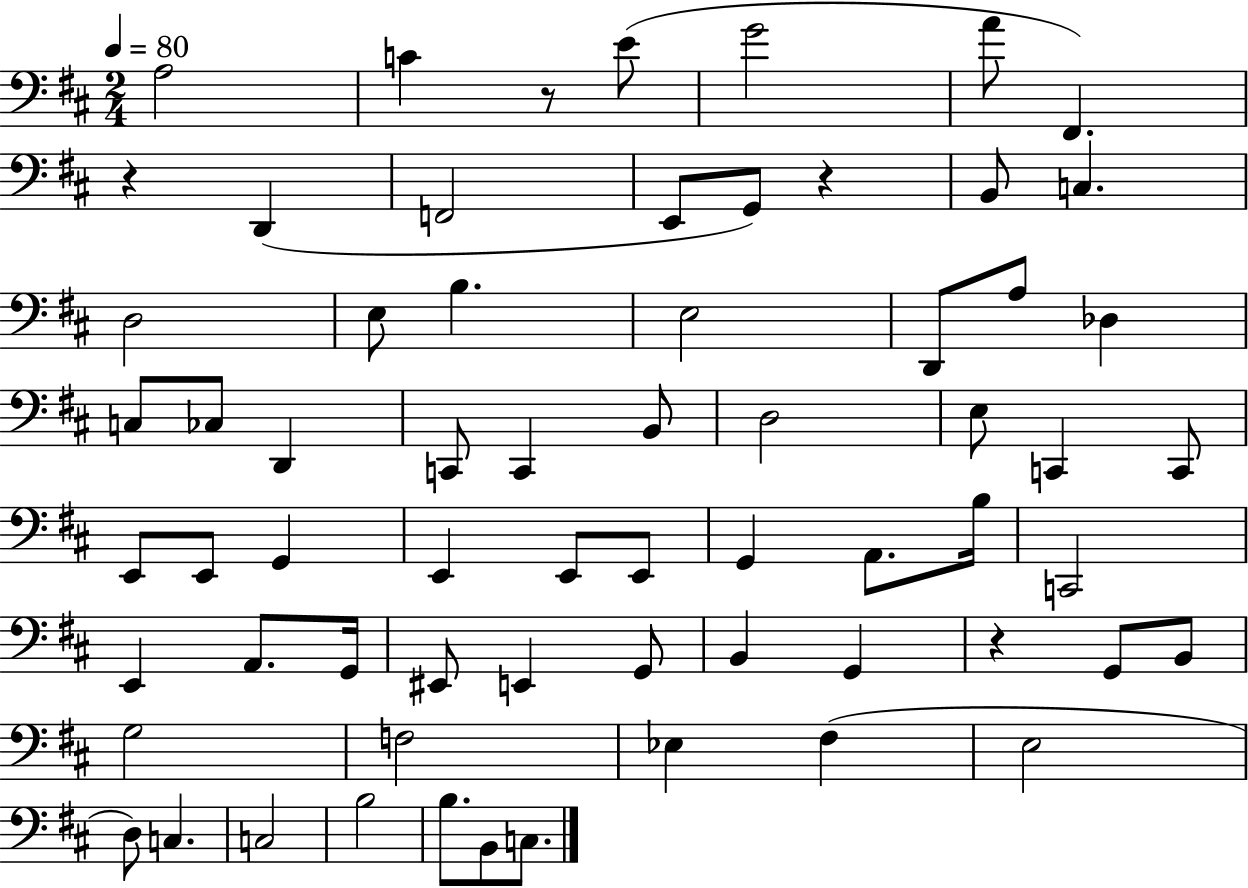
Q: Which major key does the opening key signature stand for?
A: D major